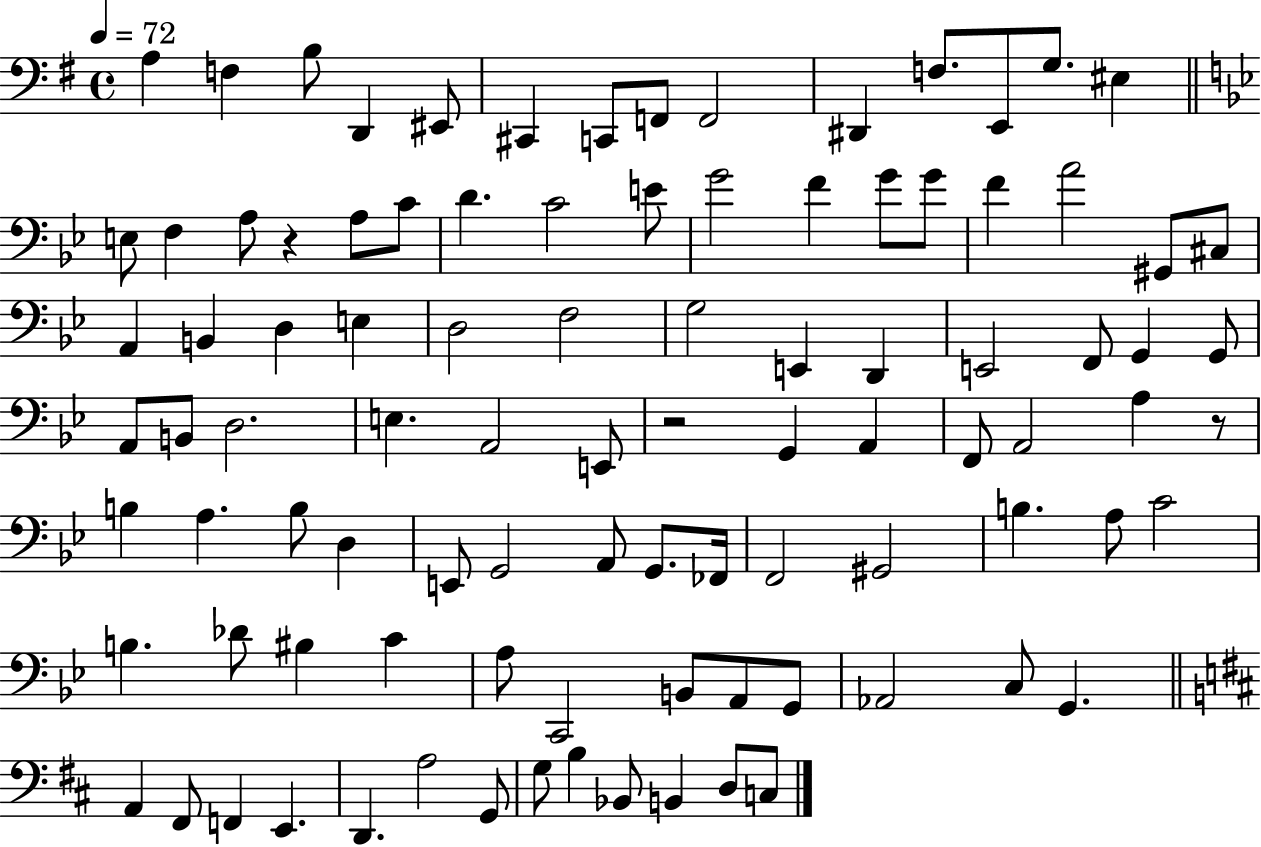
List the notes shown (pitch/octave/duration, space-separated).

A3/q F3/q B3/e D2/q E#2/e C#2/q C2/e F2/e F2/h D#2/q F3/e. E2/e G3/e. E#3/q E3/e F3/q A3/e R/q A3/e C4/e D4/q. C4/h E4/e G4/h F4/q G4/e G4/e F4/q A4/h G#2/e C#3/e A2/q B2/q D3/q E3/q D3/h F3/h G3/h E2/q D2/q E2/h F2/e G2/q G2/e A2/e B2/e D3/h. E3/q. A2/h E2/e R/h G2/q A2/q F2/e A2/h A3/q R/e B3/q A3/q. B3/e D3/q E2/e G2/h A2/e G2/e. Fb2/s F2/h G#2/h B3/q. A3/e C4/h B3/q. Db4/e B#3/q C4/q A3/e C2/h B2/e A2/e G2/e Ab2/h C3/e G2/q. A2/q F#2/e F2/q E2/q. D2/q. A3/h G2/e G3/e B3/q Bb2/e B2/q D3/e C3/e